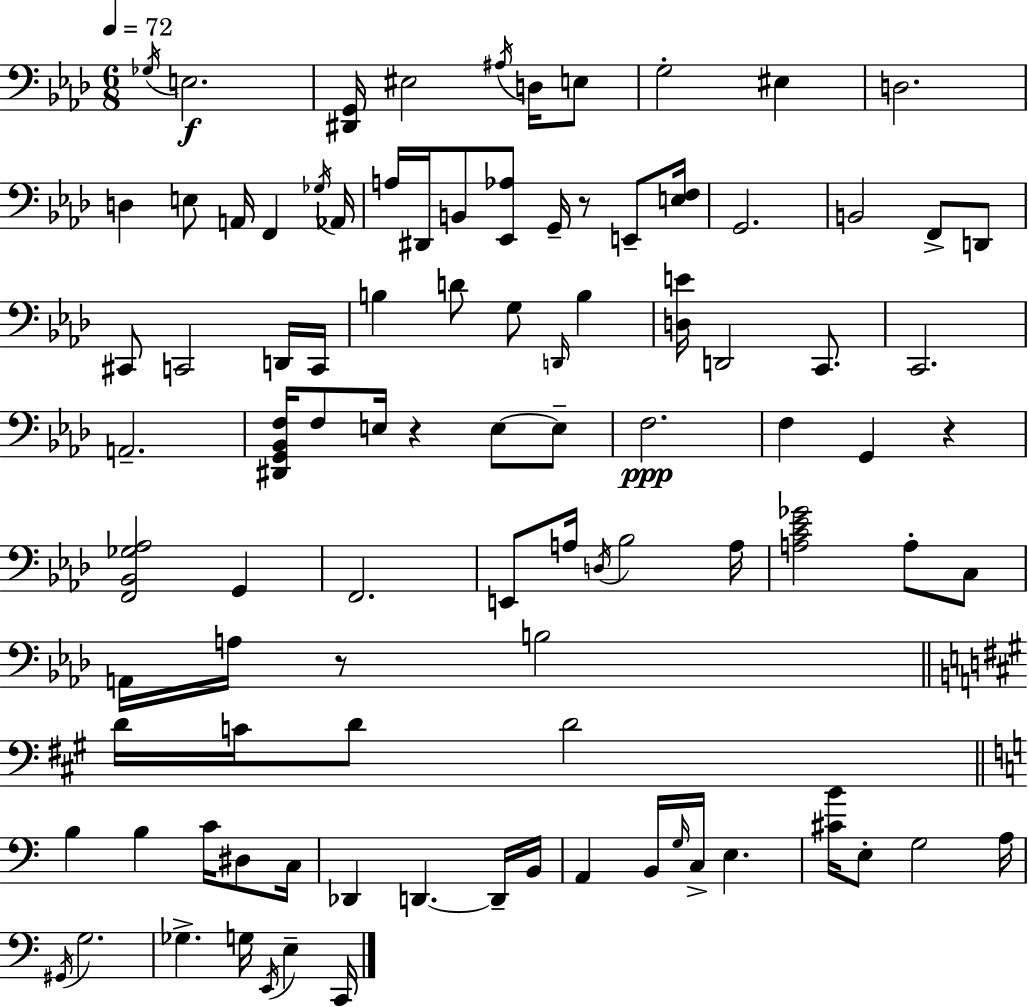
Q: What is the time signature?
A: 6/8